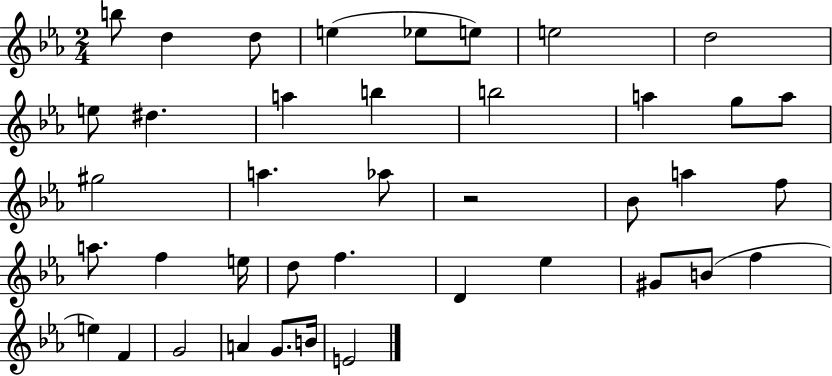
X:1
T:
M:2/4
L:1/8
K:Eb
=b d2 d | (=e2 _e =e) | =e4 | d4 |
=e ^d3 | =a2 =b2 | =b4 | =a2 g =a |
^g4 | =a3 _a | z4 | B =a2 f |
=a3/2 f2 =e/2 | d f3 | D2 e2 | ^G (=B f2 |
=e2) F2 | G4 | =A2 G3/2 =B/2 | =E4 |]